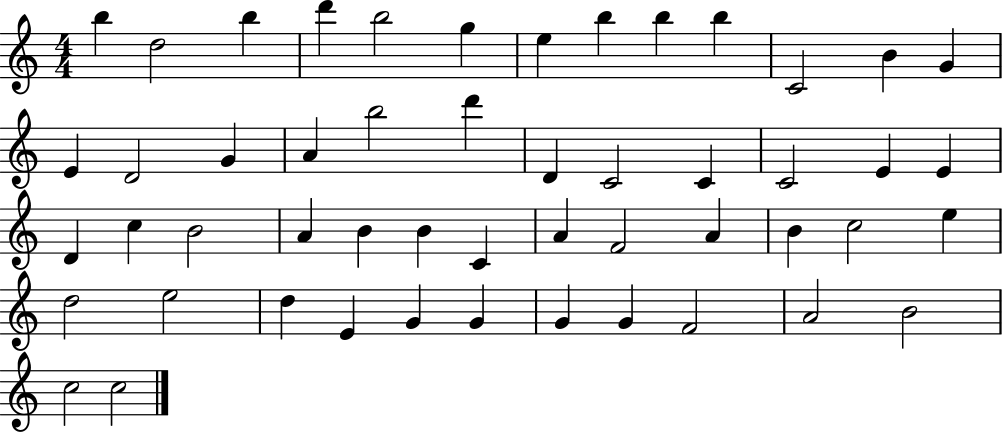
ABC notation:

X:1
T:
M:4/4
L:1/8
K:C
b2 d4 b2 | d'2 b4 g2 | e2 b2 b2 b2 | C4 B2 G2 |
E2 D4 G2 | A2 b4 d'2 | D2 C4 C2 | C4 E2 E2 |
D2 c2 B4 | A2 B2 B2 C2 | A2 F4 A2 | B2 c4 e2 |
d4 e4 | d2 E2 G2 G2 | G2 G2 F4 | A4 B4 |
c4 c4 |]